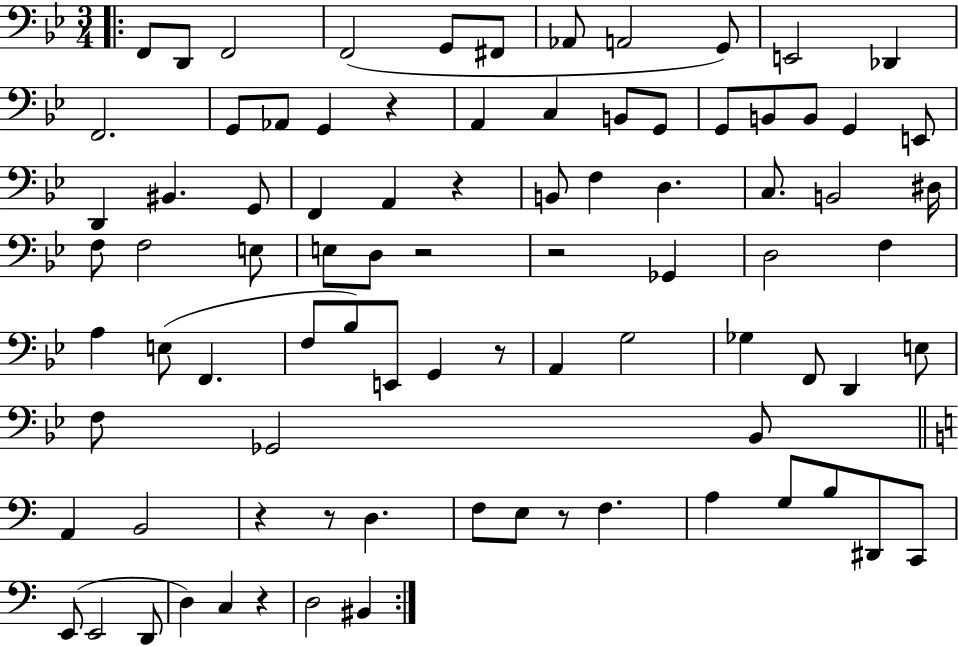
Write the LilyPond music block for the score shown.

{
  \clef bass
  \numericTimeSignature
  \time 3/4
  \key bes \major
  \repeat volta 2 { \bar ".|:" f,8 d,8 f,2 | f,2( g,8 fis,8 | aes,8 a,2 g,8) | e,2 des,4 | \break f,2. | g,8 aes,8 g,4 r4 | a,4 c4 b,8 g,8 | g,8 b,8 b,8 g,4 e,8 | \break d,4 bis,4. g,8 | f,4 a,4 r4 | b,8 f4 d4. | c8. b,2 dis16 | \break f8 f2 e8 | e8 d8 r2 | r2 ges,4 | d2 f4 | \break a4 e8( f,4. | f8 bes8) e,8 g,4 r8 | a,4 g2 | ges4 f,8 d,4 e8 | \break f8 ges,2 bes,8 | \bar "||" \break \key a \minor a,4 b,2 | r4 r8 d4. | f8 e8 r8 f4. | a4 g8 b8 dis,8 c,8 | \break e,8( e,2 d,8 | d4) c4 r4 | d2 bis,4 | }
}